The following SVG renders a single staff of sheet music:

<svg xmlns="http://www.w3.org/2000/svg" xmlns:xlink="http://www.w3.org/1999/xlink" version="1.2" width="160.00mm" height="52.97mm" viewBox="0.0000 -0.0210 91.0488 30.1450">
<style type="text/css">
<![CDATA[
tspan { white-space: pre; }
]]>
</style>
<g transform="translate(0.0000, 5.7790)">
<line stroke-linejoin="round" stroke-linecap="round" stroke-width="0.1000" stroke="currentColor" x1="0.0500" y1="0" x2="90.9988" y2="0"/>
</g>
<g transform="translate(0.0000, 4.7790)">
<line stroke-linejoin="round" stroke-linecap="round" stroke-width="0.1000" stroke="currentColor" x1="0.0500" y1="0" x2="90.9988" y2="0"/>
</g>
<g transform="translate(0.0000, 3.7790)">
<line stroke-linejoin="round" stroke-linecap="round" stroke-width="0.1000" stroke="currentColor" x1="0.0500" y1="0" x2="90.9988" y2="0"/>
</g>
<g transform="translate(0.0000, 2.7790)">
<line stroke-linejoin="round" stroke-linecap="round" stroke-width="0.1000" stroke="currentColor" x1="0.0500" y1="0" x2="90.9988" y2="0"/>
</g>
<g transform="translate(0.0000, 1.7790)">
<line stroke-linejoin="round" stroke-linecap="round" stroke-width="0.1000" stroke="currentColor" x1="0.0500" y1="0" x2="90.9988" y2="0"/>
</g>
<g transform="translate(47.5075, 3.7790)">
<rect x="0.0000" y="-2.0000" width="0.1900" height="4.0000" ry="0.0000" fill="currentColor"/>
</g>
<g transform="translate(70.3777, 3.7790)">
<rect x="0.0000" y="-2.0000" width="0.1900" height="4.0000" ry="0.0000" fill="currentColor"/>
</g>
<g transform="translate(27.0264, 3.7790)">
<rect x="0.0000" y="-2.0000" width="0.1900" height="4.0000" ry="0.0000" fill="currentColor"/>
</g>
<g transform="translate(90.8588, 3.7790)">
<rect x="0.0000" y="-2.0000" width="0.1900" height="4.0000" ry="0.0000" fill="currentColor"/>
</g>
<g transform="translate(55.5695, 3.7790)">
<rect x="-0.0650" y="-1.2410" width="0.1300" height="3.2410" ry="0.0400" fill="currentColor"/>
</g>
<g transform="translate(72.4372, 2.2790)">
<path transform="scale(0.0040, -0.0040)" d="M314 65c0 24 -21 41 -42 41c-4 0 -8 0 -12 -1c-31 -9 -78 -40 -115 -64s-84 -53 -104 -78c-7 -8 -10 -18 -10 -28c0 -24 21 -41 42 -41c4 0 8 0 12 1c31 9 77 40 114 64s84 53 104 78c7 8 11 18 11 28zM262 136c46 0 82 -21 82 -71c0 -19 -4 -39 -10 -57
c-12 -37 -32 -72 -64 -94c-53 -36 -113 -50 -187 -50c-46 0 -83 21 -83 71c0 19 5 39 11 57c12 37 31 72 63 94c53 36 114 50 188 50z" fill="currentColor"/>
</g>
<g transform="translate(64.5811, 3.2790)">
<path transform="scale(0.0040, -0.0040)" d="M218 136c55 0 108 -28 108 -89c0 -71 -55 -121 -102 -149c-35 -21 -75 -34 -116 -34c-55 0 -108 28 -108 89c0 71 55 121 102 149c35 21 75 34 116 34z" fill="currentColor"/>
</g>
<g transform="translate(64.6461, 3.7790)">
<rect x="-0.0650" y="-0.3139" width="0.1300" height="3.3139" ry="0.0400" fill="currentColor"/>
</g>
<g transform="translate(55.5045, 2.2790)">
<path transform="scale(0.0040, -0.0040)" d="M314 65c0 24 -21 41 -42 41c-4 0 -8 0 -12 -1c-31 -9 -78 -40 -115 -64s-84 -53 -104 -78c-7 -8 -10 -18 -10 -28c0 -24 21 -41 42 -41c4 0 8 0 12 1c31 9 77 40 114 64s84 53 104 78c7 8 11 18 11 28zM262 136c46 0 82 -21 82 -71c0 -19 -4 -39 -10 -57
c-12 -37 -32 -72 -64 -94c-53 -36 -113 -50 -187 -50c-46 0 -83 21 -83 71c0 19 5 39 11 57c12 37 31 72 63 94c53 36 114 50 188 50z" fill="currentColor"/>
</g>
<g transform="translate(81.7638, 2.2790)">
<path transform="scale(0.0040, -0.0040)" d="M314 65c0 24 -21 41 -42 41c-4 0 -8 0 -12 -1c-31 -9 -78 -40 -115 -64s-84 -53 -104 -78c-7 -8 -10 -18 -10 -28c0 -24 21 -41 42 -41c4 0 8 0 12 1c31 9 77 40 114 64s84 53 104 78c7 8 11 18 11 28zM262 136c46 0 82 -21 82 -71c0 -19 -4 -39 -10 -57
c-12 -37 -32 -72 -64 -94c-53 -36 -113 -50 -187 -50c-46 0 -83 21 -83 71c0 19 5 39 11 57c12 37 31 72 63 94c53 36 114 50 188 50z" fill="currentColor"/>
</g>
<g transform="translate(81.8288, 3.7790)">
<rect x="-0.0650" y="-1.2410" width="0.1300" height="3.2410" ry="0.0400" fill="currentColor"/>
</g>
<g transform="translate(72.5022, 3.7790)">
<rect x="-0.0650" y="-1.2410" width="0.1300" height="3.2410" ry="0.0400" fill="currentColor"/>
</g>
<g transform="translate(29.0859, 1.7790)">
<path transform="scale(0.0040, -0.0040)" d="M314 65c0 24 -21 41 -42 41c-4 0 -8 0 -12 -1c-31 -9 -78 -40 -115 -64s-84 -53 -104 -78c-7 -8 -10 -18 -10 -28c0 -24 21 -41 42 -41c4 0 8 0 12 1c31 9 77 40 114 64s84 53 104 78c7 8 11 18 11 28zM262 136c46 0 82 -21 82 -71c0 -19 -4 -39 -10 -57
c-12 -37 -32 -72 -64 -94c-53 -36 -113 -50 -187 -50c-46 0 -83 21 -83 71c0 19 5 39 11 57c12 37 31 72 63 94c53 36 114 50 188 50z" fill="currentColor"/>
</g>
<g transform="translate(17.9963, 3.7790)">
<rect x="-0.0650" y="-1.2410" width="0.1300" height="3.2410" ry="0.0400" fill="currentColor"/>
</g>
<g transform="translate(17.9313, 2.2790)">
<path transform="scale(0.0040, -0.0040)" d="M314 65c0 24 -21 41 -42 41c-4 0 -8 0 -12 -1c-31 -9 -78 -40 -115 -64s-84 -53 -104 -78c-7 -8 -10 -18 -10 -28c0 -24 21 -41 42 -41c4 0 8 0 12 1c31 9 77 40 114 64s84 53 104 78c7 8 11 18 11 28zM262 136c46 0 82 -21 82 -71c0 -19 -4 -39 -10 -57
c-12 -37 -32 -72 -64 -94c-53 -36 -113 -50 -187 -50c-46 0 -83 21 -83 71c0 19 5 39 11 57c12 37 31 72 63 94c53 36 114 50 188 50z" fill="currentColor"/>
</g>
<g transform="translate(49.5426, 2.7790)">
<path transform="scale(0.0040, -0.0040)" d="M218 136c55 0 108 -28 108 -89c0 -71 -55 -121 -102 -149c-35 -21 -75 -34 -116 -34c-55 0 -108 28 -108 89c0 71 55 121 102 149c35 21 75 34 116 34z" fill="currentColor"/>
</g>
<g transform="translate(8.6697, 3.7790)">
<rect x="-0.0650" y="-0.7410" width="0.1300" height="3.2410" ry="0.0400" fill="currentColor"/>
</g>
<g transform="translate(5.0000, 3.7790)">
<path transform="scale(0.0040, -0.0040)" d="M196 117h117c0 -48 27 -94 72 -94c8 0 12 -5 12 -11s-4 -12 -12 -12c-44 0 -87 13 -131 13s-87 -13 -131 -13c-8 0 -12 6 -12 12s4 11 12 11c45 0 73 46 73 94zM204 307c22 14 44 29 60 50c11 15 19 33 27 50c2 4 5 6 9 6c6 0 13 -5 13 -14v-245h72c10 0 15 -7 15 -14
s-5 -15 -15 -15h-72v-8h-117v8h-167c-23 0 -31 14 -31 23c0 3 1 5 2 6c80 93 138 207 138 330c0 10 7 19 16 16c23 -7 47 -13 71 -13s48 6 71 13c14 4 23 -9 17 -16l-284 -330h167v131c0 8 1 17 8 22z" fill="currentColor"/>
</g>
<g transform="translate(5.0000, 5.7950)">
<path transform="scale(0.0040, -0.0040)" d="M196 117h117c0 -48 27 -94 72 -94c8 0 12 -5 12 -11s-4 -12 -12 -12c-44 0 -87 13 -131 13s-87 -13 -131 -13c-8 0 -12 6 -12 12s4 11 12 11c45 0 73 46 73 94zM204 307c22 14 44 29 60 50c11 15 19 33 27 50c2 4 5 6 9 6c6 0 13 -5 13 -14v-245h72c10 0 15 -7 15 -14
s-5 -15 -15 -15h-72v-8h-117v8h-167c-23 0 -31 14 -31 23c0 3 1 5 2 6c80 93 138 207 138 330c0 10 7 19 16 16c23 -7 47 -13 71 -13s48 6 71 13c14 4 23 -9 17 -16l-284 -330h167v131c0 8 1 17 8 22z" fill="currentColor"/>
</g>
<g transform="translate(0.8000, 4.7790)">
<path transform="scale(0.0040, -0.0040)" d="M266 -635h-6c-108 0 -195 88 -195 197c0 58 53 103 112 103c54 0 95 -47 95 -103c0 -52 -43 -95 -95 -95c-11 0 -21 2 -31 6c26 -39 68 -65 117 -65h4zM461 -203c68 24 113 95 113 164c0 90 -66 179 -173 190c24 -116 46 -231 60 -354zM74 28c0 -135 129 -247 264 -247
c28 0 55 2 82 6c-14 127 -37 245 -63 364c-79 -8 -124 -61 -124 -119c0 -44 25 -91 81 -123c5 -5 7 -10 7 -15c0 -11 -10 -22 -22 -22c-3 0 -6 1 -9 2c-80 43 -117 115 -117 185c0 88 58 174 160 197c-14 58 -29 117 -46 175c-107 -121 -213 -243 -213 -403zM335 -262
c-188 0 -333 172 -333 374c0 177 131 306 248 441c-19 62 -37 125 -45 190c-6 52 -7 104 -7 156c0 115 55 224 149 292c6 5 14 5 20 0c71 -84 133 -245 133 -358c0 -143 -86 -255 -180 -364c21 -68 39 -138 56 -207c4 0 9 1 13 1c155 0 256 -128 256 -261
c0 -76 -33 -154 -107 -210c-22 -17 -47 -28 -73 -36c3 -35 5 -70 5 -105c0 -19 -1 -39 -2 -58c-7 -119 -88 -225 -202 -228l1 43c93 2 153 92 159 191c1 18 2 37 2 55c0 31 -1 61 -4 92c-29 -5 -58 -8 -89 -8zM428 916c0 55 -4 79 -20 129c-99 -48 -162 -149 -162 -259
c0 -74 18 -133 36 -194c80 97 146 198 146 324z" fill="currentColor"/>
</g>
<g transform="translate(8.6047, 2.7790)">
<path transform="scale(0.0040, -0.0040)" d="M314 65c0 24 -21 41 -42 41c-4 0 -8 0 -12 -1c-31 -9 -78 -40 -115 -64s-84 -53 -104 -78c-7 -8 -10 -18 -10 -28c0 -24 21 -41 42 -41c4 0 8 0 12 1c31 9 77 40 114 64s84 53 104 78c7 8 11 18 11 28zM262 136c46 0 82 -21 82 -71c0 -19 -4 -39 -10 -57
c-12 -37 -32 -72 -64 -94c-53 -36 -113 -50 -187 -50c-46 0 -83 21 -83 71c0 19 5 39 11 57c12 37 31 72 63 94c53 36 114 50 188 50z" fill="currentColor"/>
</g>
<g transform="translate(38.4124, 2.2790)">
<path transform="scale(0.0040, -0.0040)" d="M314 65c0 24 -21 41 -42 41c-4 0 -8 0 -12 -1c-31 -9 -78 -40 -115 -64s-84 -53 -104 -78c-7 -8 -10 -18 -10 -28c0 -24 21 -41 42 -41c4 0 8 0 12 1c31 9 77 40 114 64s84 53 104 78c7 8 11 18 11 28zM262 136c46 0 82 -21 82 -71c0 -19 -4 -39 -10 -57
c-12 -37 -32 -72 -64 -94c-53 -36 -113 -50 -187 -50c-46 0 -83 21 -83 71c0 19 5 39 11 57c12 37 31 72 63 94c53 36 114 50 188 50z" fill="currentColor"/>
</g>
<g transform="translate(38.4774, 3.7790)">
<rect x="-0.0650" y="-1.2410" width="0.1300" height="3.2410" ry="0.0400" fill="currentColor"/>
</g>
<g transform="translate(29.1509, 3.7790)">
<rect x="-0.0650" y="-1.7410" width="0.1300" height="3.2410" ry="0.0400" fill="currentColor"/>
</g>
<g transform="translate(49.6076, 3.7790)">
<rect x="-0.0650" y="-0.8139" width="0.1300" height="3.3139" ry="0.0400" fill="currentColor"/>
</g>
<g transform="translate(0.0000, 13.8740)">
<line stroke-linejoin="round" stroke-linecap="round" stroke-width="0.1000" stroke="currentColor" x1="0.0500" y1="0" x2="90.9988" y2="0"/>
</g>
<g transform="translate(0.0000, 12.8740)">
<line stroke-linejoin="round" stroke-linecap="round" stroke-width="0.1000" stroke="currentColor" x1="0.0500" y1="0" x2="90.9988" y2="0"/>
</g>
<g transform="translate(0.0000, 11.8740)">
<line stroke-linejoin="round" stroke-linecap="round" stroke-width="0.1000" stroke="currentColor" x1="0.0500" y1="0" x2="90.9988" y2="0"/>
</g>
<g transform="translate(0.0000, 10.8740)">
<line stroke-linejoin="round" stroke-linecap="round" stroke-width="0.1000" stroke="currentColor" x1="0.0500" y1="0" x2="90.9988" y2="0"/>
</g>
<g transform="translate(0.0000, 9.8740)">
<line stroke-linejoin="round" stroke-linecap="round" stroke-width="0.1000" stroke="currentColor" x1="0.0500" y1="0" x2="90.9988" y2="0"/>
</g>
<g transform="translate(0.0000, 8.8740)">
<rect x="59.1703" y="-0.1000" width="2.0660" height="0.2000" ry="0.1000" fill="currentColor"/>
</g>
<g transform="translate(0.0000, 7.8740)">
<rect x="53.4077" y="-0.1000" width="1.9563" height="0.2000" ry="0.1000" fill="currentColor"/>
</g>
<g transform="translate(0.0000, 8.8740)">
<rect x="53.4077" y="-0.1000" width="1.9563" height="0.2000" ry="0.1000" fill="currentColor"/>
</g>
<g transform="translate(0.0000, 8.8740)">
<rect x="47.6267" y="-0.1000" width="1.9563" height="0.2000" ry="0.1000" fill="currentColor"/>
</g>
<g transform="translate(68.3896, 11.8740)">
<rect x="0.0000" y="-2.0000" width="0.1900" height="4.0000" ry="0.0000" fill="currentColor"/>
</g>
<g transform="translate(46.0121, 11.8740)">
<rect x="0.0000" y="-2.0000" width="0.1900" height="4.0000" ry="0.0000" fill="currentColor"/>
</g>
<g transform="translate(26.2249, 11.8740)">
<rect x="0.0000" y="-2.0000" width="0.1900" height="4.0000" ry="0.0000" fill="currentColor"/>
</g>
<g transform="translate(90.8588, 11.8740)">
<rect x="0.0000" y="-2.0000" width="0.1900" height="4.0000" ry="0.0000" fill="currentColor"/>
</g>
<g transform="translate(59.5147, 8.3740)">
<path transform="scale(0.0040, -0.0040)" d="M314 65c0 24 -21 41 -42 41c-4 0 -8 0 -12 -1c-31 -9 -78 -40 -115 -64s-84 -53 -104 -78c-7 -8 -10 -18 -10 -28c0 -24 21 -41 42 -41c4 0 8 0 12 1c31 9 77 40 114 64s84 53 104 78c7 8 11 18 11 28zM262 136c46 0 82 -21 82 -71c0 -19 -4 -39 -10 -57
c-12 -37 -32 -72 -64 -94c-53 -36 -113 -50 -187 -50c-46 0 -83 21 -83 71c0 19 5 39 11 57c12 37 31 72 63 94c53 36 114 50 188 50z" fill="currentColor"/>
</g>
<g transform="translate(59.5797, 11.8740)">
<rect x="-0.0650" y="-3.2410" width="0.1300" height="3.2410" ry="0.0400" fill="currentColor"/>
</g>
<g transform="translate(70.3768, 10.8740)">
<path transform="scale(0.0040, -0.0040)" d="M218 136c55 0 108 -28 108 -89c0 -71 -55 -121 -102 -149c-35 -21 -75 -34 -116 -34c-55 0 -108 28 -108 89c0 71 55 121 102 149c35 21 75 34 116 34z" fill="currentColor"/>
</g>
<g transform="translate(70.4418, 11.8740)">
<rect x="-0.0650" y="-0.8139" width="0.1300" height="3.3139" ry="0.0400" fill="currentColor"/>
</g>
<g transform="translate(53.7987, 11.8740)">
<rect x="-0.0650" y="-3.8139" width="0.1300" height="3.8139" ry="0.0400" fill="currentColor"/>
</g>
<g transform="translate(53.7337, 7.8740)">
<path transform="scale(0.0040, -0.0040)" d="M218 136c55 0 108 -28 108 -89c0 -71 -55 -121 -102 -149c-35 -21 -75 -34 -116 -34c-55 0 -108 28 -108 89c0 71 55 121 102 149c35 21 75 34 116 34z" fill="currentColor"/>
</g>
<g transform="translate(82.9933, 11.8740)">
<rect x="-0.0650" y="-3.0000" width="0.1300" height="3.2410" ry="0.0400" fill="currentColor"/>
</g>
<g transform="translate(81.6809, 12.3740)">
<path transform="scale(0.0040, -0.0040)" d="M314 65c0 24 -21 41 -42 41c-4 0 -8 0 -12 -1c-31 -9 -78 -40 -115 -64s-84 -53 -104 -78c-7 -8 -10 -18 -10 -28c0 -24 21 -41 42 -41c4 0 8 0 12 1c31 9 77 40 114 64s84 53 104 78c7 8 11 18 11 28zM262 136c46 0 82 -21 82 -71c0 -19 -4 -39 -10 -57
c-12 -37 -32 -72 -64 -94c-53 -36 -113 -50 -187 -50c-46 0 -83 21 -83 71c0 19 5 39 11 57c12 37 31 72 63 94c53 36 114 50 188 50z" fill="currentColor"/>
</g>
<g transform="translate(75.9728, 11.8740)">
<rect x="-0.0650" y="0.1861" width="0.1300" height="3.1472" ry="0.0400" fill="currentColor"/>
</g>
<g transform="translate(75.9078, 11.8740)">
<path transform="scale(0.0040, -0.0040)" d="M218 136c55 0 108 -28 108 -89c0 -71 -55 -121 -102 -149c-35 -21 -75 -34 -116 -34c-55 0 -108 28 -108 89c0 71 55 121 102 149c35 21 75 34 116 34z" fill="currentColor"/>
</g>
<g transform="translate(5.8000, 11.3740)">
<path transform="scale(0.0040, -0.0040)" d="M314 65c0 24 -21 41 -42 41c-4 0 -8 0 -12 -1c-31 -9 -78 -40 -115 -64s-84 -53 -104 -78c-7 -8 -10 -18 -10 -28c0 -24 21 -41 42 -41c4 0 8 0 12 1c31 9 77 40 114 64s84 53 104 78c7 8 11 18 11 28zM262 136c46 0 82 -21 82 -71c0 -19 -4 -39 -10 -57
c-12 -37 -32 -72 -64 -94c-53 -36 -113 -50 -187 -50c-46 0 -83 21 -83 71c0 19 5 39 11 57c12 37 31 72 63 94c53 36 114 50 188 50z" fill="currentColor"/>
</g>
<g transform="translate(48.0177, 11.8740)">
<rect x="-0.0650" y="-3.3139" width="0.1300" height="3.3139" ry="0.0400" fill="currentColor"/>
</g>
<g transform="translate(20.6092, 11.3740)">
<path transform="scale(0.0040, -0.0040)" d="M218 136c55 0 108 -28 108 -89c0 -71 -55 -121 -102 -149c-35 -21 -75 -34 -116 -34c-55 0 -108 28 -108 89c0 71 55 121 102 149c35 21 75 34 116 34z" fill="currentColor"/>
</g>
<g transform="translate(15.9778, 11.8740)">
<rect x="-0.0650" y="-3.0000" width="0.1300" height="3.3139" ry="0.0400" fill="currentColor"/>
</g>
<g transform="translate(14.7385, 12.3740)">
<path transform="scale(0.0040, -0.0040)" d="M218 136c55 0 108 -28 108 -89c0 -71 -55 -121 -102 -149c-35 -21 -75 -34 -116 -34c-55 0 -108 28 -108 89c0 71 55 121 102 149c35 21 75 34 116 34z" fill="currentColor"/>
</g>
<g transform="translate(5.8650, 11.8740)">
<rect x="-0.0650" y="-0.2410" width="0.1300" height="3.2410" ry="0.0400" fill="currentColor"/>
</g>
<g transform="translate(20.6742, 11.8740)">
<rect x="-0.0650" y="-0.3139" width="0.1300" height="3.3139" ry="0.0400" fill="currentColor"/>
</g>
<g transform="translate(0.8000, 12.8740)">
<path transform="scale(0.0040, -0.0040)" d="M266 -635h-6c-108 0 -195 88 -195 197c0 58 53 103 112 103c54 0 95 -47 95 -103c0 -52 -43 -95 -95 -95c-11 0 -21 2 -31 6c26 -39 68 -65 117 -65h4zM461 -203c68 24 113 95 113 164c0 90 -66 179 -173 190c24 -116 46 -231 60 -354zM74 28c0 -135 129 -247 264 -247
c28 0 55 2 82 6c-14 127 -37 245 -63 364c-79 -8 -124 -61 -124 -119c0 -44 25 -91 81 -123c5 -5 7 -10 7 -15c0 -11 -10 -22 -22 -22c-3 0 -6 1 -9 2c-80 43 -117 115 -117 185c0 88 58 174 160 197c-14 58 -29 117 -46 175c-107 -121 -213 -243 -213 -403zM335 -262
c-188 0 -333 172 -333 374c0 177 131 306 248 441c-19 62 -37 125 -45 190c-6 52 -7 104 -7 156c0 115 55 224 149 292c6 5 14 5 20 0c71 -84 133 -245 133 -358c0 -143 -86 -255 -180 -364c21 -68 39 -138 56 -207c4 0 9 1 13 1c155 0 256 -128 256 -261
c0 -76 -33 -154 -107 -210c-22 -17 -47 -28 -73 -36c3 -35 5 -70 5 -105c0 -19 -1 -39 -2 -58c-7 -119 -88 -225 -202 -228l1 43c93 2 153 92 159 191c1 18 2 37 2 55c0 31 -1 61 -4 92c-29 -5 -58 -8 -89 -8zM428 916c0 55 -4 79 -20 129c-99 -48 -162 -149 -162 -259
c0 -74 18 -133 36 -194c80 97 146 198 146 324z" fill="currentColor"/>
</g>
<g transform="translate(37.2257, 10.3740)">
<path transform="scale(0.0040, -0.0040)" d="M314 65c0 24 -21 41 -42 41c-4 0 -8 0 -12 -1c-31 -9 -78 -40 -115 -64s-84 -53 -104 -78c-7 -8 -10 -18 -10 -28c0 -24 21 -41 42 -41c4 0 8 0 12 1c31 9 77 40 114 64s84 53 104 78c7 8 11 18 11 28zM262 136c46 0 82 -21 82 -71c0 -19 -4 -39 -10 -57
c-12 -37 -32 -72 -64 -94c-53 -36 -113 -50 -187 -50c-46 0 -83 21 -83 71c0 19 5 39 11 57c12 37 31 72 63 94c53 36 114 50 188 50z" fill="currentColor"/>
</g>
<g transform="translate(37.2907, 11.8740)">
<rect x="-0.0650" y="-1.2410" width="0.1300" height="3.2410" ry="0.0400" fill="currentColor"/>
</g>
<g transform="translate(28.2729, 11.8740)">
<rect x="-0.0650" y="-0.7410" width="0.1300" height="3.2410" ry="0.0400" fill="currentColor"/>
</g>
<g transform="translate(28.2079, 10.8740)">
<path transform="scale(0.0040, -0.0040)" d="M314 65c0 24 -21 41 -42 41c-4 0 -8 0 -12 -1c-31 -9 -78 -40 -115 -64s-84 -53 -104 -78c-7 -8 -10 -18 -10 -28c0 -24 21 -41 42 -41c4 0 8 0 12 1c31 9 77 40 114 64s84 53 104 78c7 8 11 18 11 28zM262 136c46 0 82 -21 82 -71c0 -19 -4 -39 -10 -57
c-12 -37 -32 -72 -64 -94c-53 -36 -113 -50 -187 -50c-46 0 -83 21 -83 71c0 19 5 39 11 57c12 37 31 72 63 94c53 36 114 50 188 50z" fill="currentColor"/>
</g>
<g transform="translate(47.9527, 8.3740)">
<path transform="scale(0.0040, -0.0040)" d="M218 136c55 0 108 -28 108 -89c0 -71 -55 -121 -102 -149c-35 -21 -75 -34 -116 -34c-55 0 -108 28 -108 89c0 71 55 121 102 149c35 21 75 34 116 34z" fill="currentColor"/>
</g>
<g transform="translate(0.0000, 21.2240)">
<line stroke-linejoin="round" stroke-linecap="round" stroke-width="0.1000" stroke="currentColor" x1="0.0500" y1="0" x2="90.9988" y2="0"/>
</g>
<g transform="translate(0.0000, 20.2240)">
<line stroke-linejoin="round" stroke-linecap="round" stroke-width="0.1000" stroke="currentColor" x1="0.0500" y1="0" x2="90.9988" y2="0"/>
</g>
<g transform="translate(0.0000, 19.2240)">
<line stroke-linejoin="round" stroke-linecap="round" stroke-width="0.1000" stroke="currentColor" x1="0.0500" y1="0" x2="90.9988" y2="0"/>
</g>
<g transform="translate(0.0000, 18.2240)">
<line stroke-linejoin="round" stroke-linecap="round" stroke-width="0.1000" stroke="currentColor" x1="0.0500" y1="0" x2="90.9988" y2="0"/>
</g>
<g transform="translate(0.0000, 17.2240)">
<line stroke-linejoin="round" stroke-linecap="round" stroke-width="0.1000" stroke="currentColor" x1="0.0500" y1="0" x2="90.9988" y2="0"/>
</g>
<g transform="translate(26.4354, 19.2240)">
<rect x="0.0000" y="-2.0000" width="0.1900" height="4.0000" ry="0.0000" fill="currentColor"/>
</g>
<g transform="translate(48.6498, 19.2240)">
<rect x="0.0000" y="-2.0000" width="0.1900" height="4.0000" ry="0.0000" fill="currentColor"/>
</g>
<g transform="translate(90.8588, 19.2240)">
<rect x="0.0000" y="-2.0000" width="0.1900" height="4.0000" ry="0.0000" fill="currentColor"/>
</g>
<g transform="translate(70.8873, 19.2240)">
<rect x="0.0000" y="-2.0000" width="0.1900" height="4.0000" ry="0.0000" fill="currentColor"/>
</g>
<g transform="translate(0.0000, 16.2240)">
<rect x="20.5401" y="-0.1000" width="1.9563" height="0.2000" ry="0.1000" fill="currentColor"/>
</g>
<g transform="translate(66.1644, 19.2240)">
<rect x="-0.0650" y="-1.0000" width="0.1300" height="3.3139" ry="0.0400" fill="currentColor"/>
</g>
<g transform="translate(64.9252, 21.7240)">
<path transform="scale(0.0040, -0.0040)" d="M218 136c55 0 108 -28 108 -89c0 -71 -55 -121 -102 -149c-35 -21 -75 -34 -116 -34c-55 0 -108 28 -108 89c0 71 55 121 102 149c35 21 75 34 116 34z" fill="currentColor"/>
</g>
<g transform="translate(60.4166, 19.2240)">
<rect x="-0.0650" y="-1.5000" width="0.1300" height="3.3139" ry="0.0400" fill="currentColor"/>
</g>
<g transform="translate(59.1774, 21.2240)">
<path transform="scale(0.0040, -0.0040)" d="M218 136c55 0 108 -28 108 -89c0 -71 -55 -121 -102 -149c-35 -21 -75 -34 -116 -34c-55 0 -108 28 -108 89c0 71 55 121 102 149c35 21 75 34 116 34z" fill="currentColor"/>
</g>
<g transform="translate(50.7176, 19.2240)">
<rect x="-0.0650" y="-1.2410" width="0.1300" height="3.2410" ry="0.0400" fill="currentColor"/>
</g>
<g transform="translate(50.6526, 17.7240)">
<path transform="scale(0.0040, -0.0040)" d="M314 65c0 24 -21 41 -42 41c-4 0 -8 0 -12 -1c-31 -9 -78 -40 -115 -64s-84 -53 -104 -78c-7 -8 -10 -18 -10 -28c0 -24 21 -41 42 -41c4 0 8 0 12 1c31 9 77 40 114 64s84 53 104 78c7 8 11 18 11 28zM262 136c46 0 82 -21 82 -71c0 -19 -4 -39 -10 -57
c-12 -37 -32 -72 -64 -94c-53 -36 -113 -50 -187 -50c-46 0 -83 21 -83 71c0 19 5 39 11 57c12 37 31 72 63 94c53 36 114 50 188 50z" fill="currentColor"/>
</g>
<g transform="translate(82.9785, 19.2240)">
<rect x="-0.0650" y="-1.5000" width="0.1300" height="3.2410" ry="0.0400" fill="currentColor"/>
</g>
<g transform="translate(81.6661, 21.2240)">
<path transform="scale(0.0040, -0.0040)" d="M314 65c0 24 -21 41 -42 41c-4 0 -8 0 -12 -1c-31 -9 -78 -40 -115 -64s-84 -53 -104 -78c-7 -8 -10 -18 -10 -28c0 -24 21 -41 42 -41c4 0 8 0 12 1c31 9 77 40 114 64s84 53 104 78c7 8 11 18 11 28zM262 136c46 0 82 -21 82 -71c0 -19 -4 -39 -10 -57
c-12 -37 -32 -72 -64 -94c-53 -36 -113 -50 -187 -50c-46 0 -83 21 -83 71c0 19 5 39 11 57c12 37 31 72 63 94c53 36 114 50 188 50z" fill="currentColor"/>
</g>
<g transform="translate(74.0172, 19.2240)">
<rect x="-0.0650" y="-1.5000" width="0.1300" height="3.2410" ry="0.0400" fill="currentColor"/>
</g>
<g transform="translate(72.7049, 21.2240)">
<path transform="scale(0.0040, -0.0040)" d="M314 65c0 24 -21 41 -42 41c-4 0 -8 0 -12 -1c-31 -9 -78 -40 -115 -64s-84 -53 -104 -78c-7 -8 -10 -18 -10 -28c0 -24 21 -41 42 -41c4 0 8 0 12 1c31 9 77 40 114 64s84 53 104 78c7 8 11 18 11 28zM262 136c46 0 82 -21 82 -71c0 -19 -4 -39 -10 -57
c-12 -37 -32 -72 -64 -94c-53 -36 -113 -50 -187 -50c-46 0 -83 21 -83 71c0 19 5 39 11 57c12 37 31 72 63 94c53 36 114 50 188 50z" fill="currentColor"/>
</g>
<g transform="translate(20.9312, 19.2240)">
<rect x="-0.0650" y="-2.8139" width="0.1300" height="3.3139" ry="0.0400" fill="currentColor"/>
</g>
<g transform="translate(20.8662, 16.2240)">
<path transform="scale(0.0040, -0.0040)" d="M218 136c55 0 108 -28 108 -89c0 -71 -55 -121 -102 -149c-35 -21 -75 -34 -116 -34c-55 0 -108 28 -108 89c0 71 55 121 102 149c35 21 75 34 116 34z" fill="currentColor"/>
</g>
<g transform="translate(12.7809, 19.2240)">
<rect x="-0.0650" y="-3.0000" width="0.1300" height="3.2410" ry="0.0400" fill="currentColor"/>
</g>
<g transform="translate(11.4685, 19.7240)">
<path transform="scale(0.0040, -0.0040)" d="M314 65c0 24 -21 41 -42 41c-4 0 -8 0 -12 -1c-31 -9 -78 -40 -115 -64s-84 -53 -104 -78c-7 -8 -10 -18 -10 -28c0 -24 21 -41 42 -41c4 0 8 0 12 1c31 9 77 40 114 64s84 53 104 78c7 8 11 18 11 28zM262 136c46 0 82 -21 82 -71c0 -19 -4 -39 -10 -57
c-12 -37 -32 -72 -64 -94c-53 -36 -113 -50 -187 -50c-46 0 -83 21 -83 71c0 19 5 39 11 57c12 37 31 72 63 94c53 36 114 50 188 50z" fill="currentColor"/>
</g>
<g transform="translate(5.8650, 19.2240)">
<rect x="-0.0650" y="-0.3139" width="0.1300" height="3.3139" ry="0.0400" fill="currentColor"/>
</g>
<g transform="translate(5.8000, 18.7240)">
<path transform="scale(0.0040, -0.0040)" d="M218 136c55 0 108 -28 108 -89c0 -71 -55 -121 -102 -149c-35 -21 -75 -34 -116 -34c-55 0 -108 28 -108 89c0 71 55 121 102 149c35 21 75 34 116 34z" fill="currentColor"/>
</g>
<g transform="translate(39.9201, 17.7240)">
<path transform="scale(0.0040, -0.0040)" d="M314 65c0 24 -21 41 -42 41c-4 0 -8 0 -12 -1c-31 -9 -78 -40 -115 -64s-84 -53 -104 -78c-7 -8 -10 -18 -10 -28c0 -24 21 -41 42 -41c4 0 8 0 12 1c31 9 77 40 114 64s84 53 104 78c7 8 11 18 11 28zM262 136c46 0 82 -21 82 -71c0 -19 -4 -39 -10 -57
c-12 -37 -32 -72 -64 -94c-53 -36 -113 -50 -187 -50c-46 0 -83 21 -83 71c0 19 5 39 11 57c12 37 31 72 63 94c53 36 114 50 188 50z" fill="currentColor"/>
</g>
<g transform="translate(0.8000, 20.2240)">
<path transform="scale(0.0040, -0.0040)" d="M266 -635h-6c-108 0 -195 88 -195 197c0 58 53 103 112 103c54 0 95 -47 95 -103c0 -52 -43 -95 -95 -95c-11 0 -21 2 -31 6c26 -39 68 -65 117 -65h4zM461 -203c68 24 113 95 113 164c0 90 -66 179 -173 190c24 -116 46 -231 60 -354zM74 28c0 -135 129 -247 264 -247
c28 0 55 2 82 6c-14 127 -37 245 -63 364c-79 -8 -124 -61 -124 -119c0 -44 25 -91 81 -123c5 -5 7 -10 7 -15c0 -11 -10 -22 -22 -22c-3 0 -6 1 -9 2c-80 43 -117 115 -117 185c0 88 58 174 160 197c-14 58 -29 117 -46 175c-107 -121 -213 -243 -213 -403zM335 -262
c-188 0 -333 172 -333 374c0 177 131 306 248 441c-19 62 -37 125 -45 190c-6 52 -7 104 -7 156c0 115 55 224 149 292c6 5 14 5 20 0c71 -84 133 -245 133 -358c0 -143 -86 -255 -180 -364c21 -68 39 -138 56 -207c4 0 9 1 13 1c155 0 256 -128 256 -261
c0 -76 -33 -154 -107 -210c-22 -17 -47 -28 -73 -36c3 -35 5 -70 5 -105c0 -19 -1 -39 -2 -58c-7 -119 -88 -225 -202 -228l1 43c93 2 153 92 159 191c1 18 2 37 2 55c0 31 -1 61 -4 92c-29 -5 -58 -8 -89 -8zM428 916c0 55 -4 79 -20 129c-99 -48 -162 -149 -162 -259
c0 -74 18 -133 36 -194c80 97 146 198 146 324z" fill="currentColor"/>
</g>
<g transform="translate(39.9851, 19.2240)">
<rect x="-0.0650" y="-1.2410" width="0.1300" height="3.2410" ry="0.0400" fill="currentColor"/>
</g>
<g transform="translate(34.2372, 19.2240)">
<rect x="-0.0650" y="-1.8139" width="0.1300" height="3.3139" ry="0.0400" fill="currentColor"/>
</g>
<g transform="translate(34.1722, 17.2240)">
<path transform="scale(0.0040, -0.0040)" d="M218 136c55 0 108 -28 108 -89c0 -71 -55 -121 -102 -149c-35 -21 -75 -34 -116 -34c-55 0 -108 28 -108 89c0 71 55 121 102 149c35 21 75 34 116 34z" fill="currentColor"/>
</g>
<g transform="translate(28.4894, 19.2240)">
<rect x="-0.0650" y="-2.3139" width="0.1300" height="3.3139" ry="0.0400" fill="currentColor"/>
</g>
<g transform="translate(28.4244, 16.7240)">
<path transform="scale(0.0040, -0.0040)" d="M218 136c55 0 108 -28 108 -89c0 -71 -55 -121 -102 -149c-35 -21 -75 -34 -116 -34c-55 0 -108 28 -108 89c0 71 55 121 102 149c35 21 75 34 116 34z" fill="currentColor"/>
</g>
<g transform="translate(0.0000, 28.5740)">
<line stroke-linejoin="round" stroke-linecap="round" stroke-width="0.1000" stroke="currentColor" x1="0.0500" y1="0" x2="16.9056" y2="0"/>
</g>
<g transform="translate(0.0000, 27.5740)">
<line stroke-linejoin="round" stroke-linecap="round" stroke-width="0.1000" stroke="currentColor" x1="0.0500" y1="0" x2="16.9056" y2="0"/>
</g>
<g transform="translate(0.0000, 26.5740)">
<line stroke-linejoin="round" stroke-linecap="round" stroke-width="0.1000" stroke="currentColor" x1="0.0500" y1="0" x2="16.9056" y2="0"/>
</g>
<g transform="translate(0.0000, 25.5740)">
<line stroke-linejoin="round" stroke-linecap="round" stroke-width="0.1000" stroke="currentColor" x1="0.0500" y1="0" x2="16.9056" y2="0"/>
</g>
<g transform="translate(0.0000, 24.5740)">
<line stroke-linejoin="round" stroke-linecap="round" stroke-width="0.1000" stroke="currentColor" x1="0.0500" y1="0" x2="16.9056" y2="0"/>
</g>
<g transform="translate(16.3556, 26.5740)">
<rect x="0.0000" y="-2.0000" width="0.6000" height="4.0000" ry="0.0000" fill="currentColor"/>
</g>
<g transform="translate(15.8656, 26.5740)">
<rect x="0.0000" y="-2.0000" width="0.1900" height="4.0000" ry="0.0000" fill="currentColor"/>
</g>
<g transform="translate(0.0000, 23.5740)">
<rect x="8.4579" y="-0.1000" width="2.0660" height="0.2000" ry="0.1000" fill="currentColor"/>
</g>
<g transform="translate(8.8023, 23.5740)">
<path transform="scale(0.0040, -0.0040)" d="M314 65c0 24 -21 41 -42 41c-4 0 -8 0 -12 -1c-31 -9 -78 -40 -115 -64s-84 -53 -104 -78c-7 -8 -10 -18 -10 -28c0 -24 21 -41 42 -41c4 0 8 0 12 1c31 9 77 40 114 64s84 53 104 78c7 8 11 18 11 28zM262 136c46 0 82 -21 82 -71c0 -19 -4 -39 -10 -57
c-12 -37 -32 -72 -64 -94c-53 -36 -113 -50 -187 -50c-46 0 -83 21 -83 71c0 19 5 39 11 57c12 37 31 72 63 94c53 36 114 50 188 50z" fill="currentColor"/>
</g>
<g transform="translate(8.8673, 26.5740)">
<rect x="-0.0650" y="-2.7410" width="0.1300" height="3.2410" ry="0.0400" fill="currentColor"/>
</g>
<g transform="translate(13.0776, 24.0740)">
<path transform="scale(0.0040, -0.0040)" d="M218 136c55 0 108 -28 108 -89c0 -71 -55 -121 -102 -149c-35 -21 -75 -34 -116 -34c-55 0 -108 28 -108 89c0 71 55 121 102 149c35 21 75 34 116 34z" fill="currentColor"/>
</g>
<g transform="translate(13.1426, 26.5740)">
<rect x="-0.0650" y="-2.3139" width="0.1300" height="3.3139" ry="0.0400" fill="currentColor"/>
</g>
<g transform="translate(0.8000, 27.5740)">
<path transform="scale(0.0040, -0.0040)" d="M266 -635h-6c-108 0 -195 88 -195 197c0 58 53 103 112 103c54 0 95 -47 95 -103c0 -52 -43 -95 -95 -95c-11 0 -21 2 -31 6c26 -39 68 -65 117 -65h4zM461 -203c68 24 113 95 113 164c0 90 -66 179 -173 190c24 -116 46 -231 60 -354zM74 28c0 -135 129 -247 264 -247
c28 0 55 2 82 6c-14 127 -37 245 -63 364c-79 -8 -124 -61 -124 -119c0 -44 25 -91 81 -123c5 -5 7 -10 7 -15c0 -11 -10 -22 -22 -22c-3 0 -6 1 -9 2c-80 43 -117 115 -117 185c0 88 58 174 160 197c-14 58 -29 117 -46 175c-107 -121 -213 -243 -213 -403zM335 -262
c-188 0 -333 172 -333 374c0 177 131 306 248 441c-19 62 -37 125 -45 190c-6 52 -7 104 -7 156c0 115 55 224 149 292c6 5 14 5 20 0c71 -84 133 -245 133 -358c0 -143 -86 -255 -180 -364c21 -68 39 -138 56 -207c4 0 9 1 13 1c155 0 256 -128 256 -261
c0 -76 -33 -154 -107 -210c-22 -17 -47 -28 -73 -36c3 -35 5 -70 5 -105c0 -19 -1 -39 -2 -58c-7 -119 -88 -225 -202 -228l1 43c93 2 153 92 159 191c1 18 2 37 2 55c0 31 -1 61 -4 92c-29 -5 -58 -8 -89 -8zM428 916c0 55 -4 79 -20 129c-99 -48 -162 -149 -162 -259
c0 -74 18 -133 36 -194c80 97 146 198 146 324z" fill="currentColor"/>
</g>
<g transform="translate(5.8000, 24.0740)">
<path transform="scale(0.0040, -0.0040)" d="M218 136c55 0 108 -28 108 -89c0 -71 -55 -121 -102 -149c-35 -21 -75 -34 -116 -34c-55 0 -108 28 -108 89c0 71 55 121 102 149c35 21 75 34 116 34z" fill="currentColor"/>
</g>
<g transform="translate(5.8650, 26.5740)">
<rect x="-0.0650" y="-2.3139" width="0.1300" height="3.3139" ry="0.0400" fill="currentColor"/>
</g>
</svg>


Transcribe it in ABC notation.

X:1
T:
M:4/4
L:1/8
K:C
d4 e4 | f4 e4 | d2 e4 c2 | e4 e4 |
c4 A2 c2 | d4 e4 | b2 c'2 b4 | d2 B2 A4 |
c2 A4 a2 | g2 f2 e4 | e4 E2 D2 | E4 E4 |
g2 a4 g2 |]